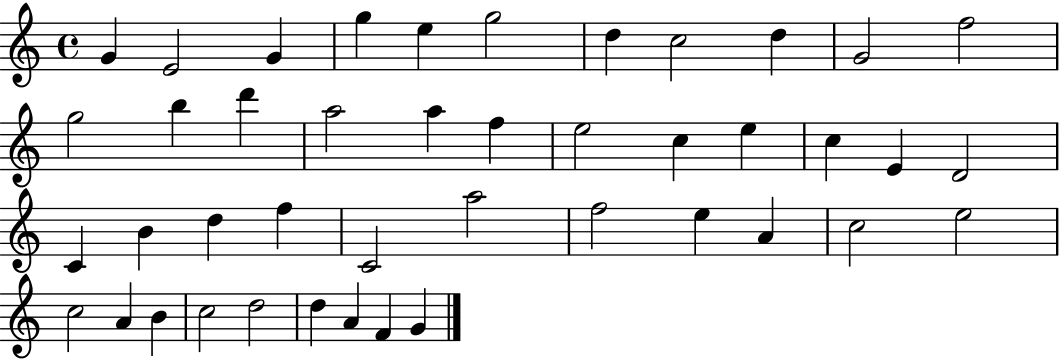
X:1
T:
M:C
L:1/8
K:C
G2 E4 G2 | g2 e2 g4 | d2 c4 d2 | G4 f4 |
g4 b2 d'2 | a4 a2 f2 | e4 c2 e2 | c2 E2 D4 |
C2 B2 d2 f2 | C4 a4 | f4 e2 A2 | c4 e4 |
c4 A2 B2 | c4 d4 | d2 A2 F2 G2 |]